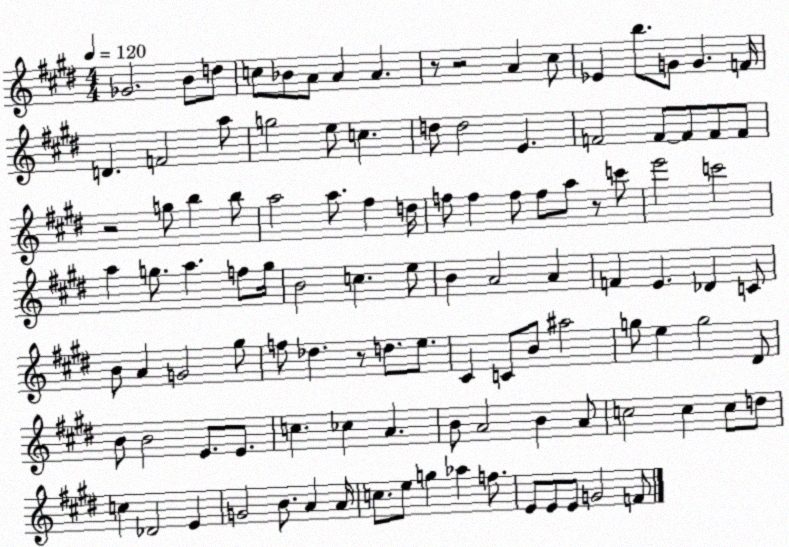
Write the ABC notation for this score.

X:1
T:
M:4/4
L:1/8
Q:1/4=120
K:E
_G6 B =d | =c _B A A2 A3 | z z4 A2 c | _E2 b3/2 =G =G3 =F/2 |
=D3 =F4 a | =g4 e =c3 | =d =d4 E3 | =F4 =F- =F =F =F |
z4 =g b2 b | a4 a3/2 f2 =d/2 | =f =f2 =f =f a z =c' | e'4 =c'4 |
a2 =g3/2 a3 =f =g/2 | B4 =c3 e | B2 A4 A2 | =F2 E3 _D2 =C |
B A2 =G4 ^g | =f _d3 z =d3/2 e3/2 | C2 =C B ^a4 | =g e2 =g4 D |
B B4 E3/2 E3/2 | =c3 _c2 A3 | B A4 B2 A | =c4 =c2 =c =d |
=c2 _D4 E2 | =G4 B3/2 A2 A/2 | =c3/2 e =g2 _a2 =f3/2 | E E E =G4 =F |]